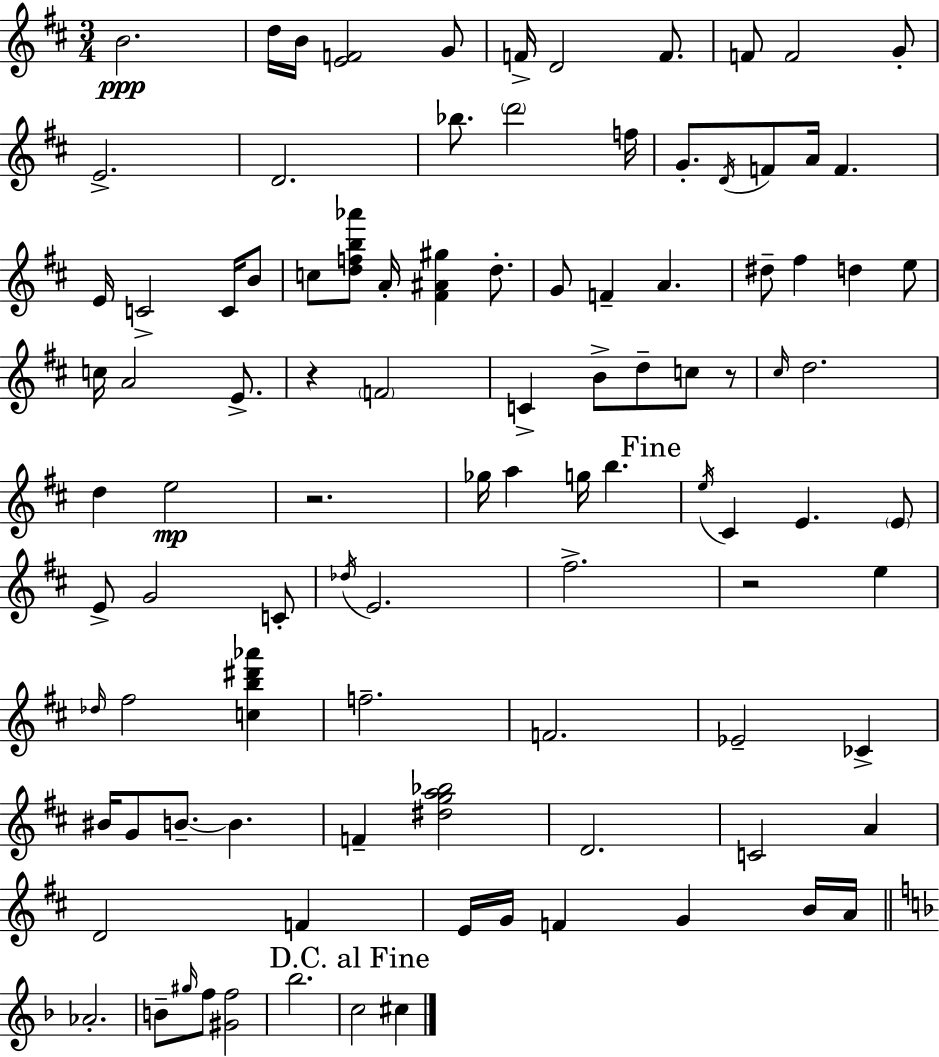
X:1
T:
M:3/4
L:1/8
K:D
!ppp!B6 | d/2 B/2 [E=F]4 G | !accent!=F/2 D4 =F3/2 | =F =F4 .G |
!accent!E6 | D6 | _b3/2 d'4 =f/2 | .G3/2 {/D/2} =F A/2 =F3 |
E/2 !accent!=C4 =C/2 B | =c [d=fb_a'] .=A/2 [^F^A^g]2 .d3/2 | G !tenuto!=F2 A3 | !tenuto!^d f2 =d2 e |
=c/2 A4 !accent!E3/2 | z2 =F4 | !accent!=C2 !accent!B !tenuto!d =c z | {c/2} d6 |
d2 !mp!e4 | z6 | _g/2 a2 =g/2 b3 "^Fine"| {/e/2} C2 E3 E |
!accent!E G4 .=C | {/_d/2} E6 | !accent!f6 | z4 e2 |
{_d/2} f4 [=cb^d'_a']2 | !tenuto!=f6 | =F6 | !tenuto!_E4 !accent!_C2 |
^B/2 G !tenuto!=B3/2- =B3 | !tenuto!=F2 [^dga_b]4 | D6 | =C4 A2 |
D4 =F2 | E/2 G/2 =F2 G2 B/2 A/2 ||
K:F
._A6 | !tenuto!=B {^g/2} f [^Gf]4 | b6 | c4 ^c2 "^D.C. al Fine"|]